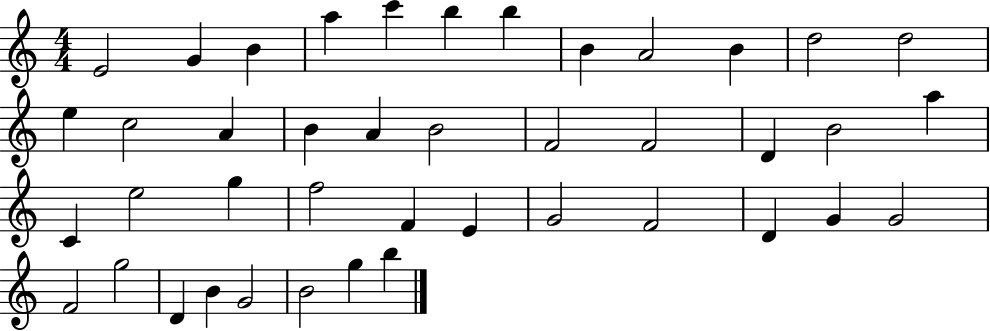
E4/h G4/q B4/q A5/q C6/q B5/q B5/q B4/q A4/h B4/q D5/h D5/h E5/q C5/h A4/q B4/q A4/q B4/h F4/h F4/h D4/q B4/h A5/q C4/q E5/h G5/q F5/h F4/q E4/q G4/h F4/h D4/q G4/q G4/h F4/h G5/h D4/q B4/q G4/h B4/h G5/q B5/q